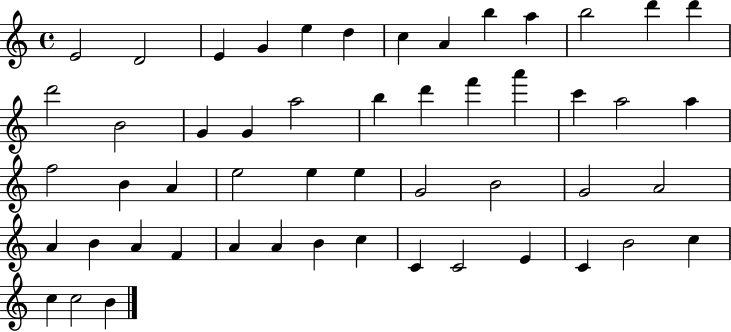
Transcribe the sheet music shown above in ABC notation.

X:1
T:
M:C
L:1/8
K:C
E4 D4 | E2 G2 e2 d2 | c2 A2 b2 a2 | b4 d'2 d'2 |
d'4 B4 | G2 G2 a4 | b2 d'2 f'2 a'2 | c'2 a4 a2 |
f4 B2 A2 | e4 e2 e2 | G4 B4 | G4 A4 |
A2 B2 A2 F2 | A2 A2 B2 c2 | C2 C4 E2 | C2 B4 c2 |
c2 c4 B2 |]